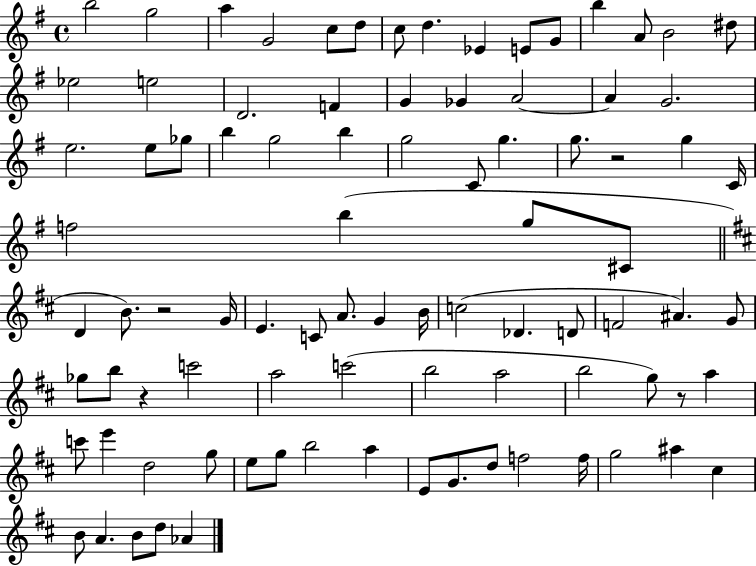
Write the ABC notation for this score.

X:1
T:
M:C
L:1/8
K:G
b4 g4 | a2 G4 c d | c d3 _E2 =E G | b2 A B4 ^d |
_e4 =e4 | D6 =F2 | G2 _G2 A4- | A2 G6 |
e6 e _g | b2 g4 b2 | g4 C g3 | g3/2 z4 g2 C/2 |
=f4 (b2 g ^C ||
K:D
D2 B3/2) z4 G/2 | E3 =C A3/2 G2 B/2 | (=c4 _D3 =D | =F4 ^A3) G |
_g b z2 =c'4 | a4 (=c'4 | b4 a4 | b4 g) z a2 |
=c' e'2 d4 g | e g b4 a2 | E G3/2 d =f4 =f/2 | g4 ^a2 c2 |
B A3 B d _A2 |]